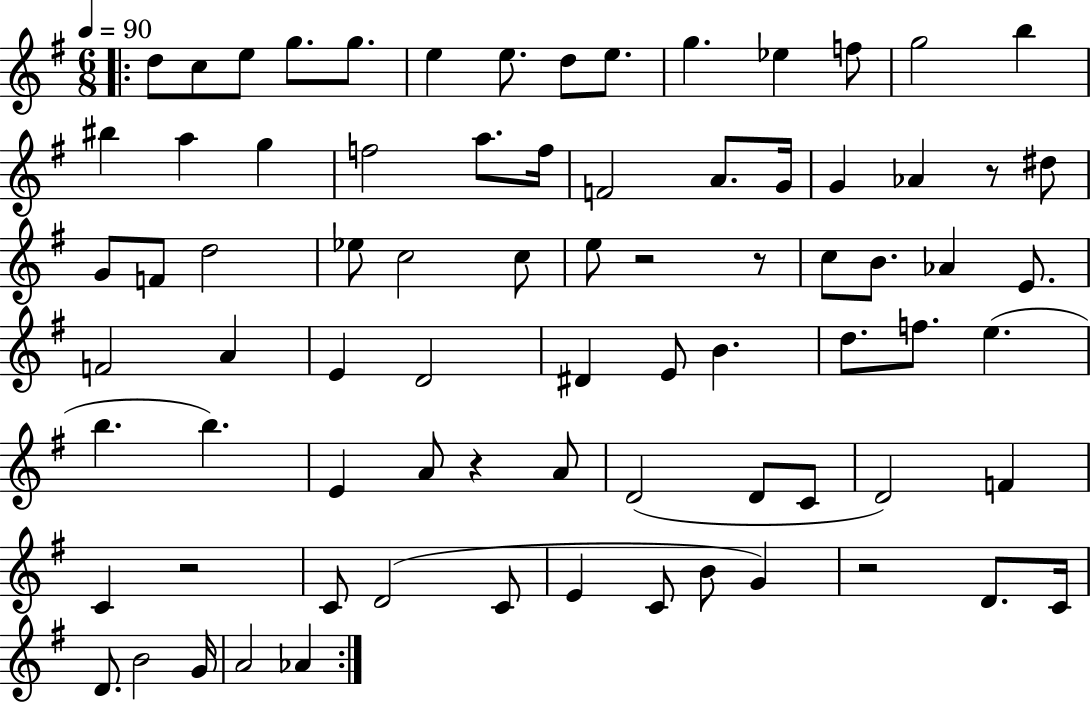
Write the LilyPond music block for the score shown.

{
  \clef treble
  \numericTimeSignature
  \time 6/8
  \key g \major
  \tempo 4 = 90
  \repeat volta 2 { \bar ".|:" d''8 c''8 e''8 g''8. g''8. | e''4 e''8. d''8 e''8. | g''4. ees''4 f''8 | g''2 b''4 | \break bis''4 a''4 g''4 | f''2 a''8. f''16 | f'2 a'8. g'16 | g'4 aes'4 r8 dis''8 | \break g'8 f'8 d''2 | ees''8 c''2 c''8 | e''8 r2 r8 | c''8 b'8. aes'4 e'8. | \break f'2 a'4 | e'4 d'2 | dis'4 e'8 b'4. | d''8. f''8. e''4.( | \break b''4. b''4.) | e'4 a'8 r4 a'8 | d'2( d'8 c'8 | d'2) f'4 | \break c'4 r2 | c'8 d'2( c'8 | e'4 c'8 b'8 g'4) | r2 d'8. c'16 | \break d'8. b'2 g'16 | a'2 aes'4 | }
}